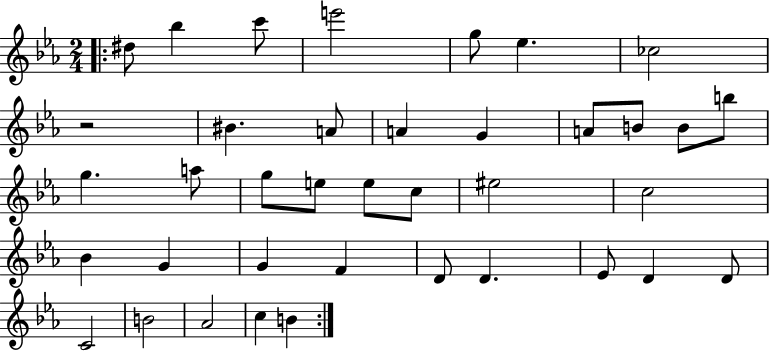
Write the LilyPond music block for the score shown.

{
  \clef treble
  \numericTimeSignature
  \time 2/4
  \key ees \major
  \repeat volta 2 { \bar ".|:" dis''8 bes''4 c'''8 | e'''2 | g''8 ees''4. | ces''2 | \break r2 | bis'4. a'8 | a'4 g'4 | a'8 b'8 b'8 b''8 | \break g''4. a''8 | g''8 e''8 e''8 c''8 | eis''2 | c''2 | \break bes'4 g'4 | g'4 f'4 | d'8 d'4. | ees'8 d'4 d'8 | \break c'2 | b'2 | aes'2 | c''4 b'4 | \break }
}